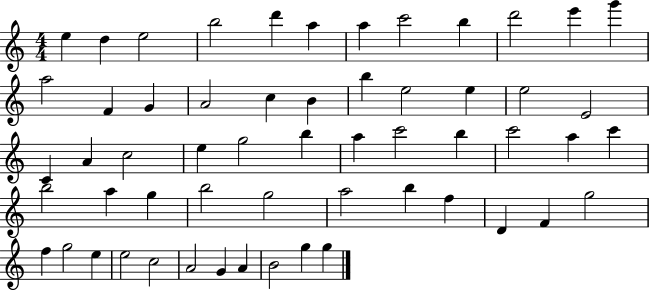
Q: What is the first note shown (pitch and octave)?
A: E5